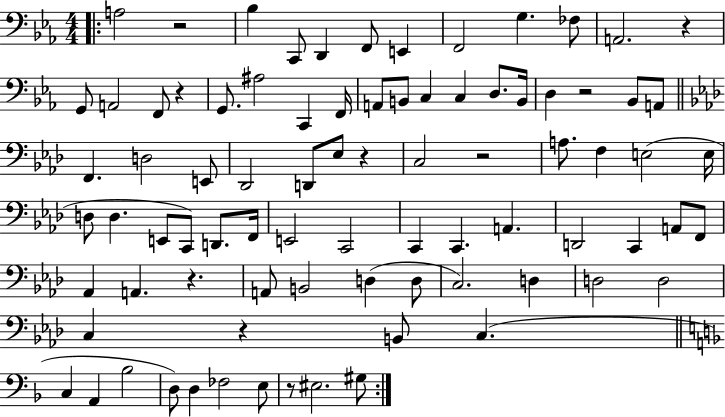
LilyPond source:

{
  \clef bass
  \numericTimeSignature
  \time 4/4
  \key ees \major
  \repeat volta 2 { \bar ".|:" a2 r2 | bes4 c,8 d,4 f,8 e,4 | f,2 g4. fes8 | a,2. r4 | \break g,8 a,2 f,8 r4 | g,8. ais2 c,4 f,16 | a,8 b,8 c4 c4 d8. b,16 | d4 r2 bes,8 a,8 | \break \bar "||" \break \key aes \major f,4. d2 e,8 | des,2 d,8 ees8 r4 | c2 r2 | a8. f4 e2( e16 | \break d8 d4. e,8 c,8) d,8. f,16 | e,2 c,2 | c,4 c,4. a,4. | d,2 c,4 a,8 f,8 | \break aes,4 a,4. r4. | a,8 b,2 d4( d8 | c2.) d4 | d2 d2 | \break c4 r4 b,8 c4.( | \bar "||" \break \key f \major c4 a,4 bes2 | d8) d4 fes2 e8 | r8 eis2. gis8 | }
}